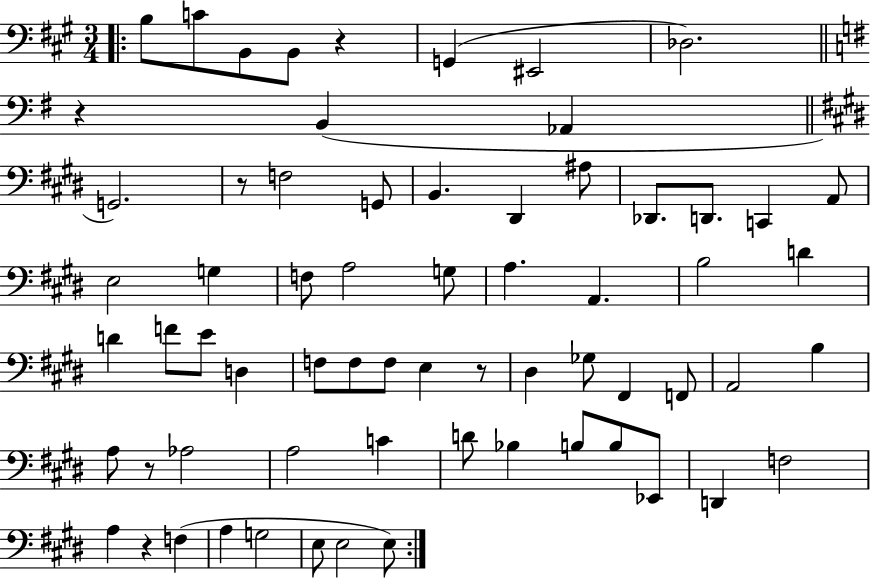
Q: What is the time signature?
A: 3/4